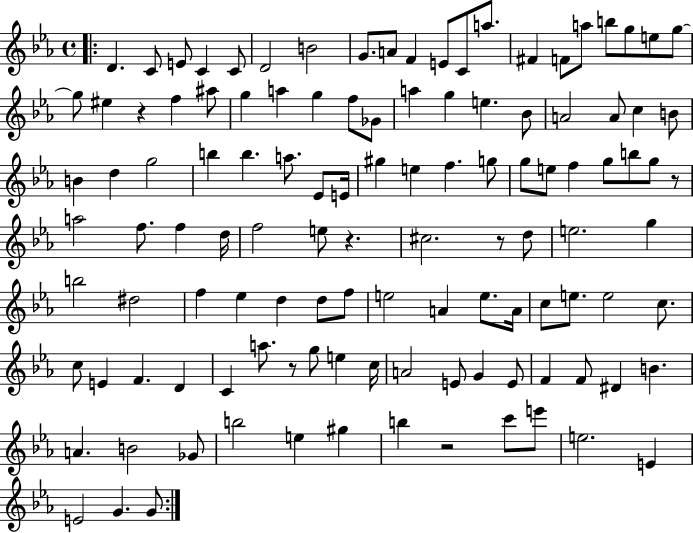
D4/q. C4/e E4/e C4/q C4/e D4/h B4/h G4/e. A4/e F4/q E4/e C4/e A5/e. F#4/q F4/e A5/e B5/e G5/e E5/e G5/e G5/e E#5/q R/q F5/q A#5/e G5/q A5/q G5/q F5/e Gb4/e A5/q G5/q E5/q. Bb4/e A4/h A4/e C5/q B4/e B4/q D5/q G5/h B5/q B5/q. A5/e. Eb4/e E4/s G#5/q E5/q F5/q. G5/e G5/e E5/e F5/q G5/e B5/e G5/e R/e A5/h F5/e. F5/q D5/s F5/h E5/e R/q. C#5/h. R/e D5/e E5/h. G5/q B5/h D#5/h F5/q Eb5/q D5/q D5/e F5/e E5/h A4/q E5/e. A4/s C5/e E5/e. E5/h C5/e. C5/e E4/q F4/q. D4/q C4/q A5/e. R/e G5/e E5/q C5/s A4/h E4/e G4/q E4/e F4/q F4/e D#4/q B4/q. A4/q. B4/h Gb4/e B5/h E5/q G#5/q B5/q R/h C6/e E6/e E5/h. E4/q E4/h G4/q. G4/e